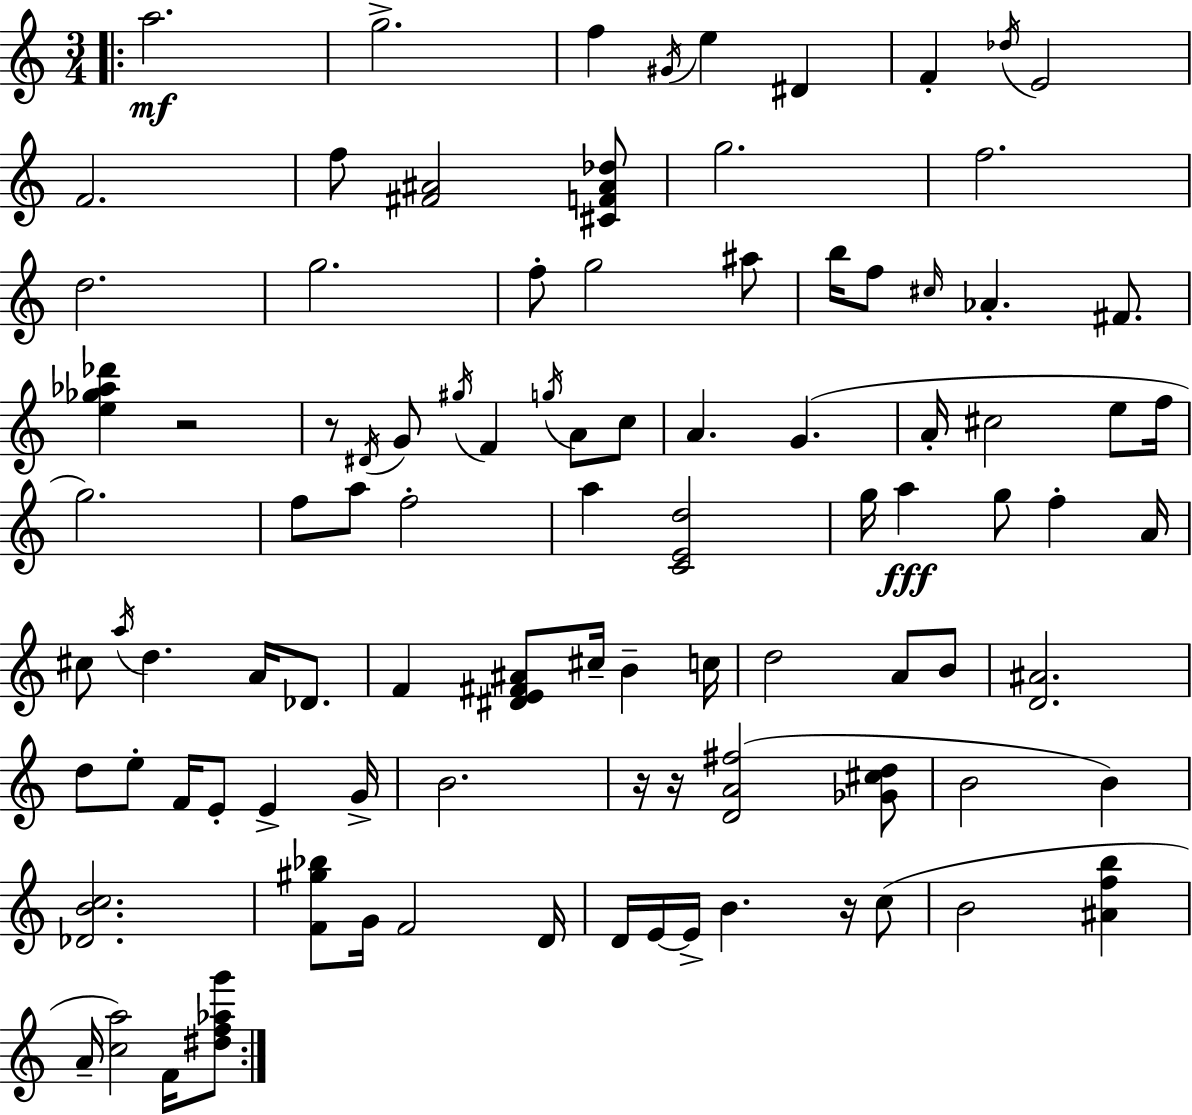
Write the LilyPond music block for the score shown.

{
  \clef treble
  \numericTimeSignature
  \time 3/4
  \key a \minor
  \repeat volta 2 { \bar ".|:" a''2.\mf | g''2.-> | f''4 \acciaccatura { gis'16 } e''4 dis'4 | f'4-. \acciaccatura { des''16 } e'2 | \break f'2. | f''8 <fis' ais'>2 <cis' f' ais' des''>8 | g''2. | f''2. | \break d''2. | g''2. | f''8-. g''2 ais''8 | b''16 f''8 \grace { cis''16 } aes'4.-. fis'8. | \break <e'' ges'' aes'' des'''>4 r2 | r8 \acciaccatura { dis'16 } g'8 \acciaccatura { gis''16 } f'4 \acciaccatura { g''16 } a'8 c''8 | a'4. g'4.( | a'16-. cis''2 e''8 f''16 | \break g''2.) | f''8 a''8 f''2-. | a''4 <c' e' d''>2 | g''16 a''4\fff g''8 f''4-. a'16 | \break cis''8 \acciaccatura { a''16 } d''4. a'16 des'8. | f'4 <dis' e' fis' ais'>8 cis''16-- b'4-- c''16 | d''2 a'8 b'8 | <d' ais'>2. | \break d''8 e''8-. f'16 e'8-. e'4-> g'16-> | b'2. | r16 r16 <d' a' fis''>2( <ges' cis'' d''>8 | b'2 b'4) | \break <des' b' c''>2. | <f' gis'' bes''>8 g'16 f'2 d'16 | d'16 e'16~ e'16-> b'4. r16 c''8( | b'2 <ais' f'' b''>4 | \break a'16-- <c'' a''>2) f'16 <dis'' f'' aes'' g'''>8 | }
}